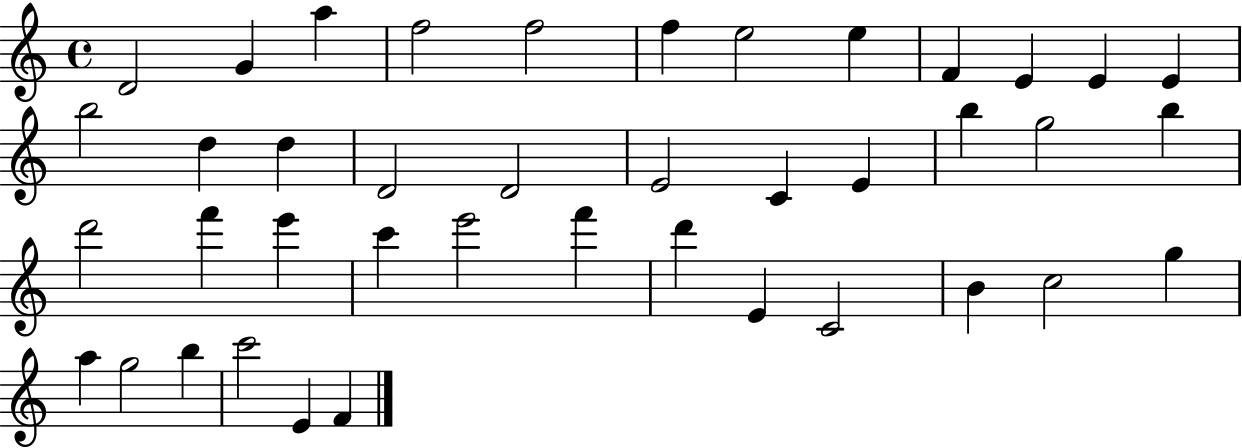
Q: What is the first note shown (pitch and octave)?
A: D4